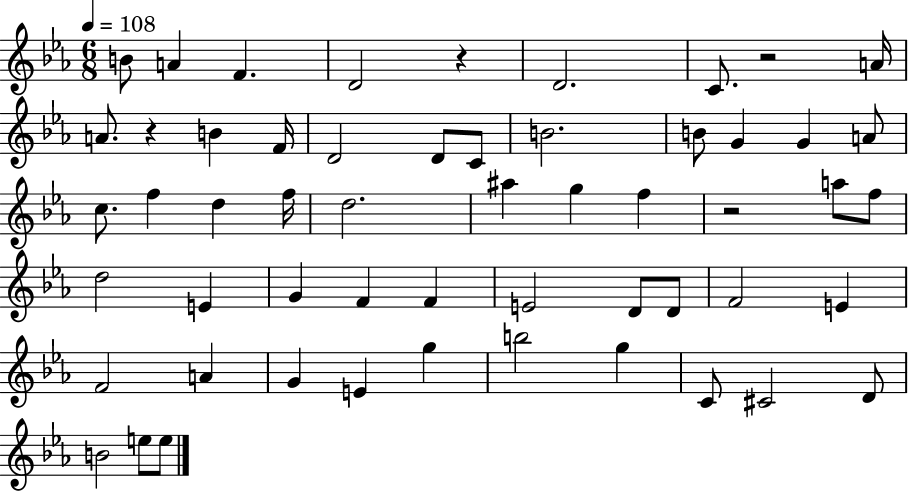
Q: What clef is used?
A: treble